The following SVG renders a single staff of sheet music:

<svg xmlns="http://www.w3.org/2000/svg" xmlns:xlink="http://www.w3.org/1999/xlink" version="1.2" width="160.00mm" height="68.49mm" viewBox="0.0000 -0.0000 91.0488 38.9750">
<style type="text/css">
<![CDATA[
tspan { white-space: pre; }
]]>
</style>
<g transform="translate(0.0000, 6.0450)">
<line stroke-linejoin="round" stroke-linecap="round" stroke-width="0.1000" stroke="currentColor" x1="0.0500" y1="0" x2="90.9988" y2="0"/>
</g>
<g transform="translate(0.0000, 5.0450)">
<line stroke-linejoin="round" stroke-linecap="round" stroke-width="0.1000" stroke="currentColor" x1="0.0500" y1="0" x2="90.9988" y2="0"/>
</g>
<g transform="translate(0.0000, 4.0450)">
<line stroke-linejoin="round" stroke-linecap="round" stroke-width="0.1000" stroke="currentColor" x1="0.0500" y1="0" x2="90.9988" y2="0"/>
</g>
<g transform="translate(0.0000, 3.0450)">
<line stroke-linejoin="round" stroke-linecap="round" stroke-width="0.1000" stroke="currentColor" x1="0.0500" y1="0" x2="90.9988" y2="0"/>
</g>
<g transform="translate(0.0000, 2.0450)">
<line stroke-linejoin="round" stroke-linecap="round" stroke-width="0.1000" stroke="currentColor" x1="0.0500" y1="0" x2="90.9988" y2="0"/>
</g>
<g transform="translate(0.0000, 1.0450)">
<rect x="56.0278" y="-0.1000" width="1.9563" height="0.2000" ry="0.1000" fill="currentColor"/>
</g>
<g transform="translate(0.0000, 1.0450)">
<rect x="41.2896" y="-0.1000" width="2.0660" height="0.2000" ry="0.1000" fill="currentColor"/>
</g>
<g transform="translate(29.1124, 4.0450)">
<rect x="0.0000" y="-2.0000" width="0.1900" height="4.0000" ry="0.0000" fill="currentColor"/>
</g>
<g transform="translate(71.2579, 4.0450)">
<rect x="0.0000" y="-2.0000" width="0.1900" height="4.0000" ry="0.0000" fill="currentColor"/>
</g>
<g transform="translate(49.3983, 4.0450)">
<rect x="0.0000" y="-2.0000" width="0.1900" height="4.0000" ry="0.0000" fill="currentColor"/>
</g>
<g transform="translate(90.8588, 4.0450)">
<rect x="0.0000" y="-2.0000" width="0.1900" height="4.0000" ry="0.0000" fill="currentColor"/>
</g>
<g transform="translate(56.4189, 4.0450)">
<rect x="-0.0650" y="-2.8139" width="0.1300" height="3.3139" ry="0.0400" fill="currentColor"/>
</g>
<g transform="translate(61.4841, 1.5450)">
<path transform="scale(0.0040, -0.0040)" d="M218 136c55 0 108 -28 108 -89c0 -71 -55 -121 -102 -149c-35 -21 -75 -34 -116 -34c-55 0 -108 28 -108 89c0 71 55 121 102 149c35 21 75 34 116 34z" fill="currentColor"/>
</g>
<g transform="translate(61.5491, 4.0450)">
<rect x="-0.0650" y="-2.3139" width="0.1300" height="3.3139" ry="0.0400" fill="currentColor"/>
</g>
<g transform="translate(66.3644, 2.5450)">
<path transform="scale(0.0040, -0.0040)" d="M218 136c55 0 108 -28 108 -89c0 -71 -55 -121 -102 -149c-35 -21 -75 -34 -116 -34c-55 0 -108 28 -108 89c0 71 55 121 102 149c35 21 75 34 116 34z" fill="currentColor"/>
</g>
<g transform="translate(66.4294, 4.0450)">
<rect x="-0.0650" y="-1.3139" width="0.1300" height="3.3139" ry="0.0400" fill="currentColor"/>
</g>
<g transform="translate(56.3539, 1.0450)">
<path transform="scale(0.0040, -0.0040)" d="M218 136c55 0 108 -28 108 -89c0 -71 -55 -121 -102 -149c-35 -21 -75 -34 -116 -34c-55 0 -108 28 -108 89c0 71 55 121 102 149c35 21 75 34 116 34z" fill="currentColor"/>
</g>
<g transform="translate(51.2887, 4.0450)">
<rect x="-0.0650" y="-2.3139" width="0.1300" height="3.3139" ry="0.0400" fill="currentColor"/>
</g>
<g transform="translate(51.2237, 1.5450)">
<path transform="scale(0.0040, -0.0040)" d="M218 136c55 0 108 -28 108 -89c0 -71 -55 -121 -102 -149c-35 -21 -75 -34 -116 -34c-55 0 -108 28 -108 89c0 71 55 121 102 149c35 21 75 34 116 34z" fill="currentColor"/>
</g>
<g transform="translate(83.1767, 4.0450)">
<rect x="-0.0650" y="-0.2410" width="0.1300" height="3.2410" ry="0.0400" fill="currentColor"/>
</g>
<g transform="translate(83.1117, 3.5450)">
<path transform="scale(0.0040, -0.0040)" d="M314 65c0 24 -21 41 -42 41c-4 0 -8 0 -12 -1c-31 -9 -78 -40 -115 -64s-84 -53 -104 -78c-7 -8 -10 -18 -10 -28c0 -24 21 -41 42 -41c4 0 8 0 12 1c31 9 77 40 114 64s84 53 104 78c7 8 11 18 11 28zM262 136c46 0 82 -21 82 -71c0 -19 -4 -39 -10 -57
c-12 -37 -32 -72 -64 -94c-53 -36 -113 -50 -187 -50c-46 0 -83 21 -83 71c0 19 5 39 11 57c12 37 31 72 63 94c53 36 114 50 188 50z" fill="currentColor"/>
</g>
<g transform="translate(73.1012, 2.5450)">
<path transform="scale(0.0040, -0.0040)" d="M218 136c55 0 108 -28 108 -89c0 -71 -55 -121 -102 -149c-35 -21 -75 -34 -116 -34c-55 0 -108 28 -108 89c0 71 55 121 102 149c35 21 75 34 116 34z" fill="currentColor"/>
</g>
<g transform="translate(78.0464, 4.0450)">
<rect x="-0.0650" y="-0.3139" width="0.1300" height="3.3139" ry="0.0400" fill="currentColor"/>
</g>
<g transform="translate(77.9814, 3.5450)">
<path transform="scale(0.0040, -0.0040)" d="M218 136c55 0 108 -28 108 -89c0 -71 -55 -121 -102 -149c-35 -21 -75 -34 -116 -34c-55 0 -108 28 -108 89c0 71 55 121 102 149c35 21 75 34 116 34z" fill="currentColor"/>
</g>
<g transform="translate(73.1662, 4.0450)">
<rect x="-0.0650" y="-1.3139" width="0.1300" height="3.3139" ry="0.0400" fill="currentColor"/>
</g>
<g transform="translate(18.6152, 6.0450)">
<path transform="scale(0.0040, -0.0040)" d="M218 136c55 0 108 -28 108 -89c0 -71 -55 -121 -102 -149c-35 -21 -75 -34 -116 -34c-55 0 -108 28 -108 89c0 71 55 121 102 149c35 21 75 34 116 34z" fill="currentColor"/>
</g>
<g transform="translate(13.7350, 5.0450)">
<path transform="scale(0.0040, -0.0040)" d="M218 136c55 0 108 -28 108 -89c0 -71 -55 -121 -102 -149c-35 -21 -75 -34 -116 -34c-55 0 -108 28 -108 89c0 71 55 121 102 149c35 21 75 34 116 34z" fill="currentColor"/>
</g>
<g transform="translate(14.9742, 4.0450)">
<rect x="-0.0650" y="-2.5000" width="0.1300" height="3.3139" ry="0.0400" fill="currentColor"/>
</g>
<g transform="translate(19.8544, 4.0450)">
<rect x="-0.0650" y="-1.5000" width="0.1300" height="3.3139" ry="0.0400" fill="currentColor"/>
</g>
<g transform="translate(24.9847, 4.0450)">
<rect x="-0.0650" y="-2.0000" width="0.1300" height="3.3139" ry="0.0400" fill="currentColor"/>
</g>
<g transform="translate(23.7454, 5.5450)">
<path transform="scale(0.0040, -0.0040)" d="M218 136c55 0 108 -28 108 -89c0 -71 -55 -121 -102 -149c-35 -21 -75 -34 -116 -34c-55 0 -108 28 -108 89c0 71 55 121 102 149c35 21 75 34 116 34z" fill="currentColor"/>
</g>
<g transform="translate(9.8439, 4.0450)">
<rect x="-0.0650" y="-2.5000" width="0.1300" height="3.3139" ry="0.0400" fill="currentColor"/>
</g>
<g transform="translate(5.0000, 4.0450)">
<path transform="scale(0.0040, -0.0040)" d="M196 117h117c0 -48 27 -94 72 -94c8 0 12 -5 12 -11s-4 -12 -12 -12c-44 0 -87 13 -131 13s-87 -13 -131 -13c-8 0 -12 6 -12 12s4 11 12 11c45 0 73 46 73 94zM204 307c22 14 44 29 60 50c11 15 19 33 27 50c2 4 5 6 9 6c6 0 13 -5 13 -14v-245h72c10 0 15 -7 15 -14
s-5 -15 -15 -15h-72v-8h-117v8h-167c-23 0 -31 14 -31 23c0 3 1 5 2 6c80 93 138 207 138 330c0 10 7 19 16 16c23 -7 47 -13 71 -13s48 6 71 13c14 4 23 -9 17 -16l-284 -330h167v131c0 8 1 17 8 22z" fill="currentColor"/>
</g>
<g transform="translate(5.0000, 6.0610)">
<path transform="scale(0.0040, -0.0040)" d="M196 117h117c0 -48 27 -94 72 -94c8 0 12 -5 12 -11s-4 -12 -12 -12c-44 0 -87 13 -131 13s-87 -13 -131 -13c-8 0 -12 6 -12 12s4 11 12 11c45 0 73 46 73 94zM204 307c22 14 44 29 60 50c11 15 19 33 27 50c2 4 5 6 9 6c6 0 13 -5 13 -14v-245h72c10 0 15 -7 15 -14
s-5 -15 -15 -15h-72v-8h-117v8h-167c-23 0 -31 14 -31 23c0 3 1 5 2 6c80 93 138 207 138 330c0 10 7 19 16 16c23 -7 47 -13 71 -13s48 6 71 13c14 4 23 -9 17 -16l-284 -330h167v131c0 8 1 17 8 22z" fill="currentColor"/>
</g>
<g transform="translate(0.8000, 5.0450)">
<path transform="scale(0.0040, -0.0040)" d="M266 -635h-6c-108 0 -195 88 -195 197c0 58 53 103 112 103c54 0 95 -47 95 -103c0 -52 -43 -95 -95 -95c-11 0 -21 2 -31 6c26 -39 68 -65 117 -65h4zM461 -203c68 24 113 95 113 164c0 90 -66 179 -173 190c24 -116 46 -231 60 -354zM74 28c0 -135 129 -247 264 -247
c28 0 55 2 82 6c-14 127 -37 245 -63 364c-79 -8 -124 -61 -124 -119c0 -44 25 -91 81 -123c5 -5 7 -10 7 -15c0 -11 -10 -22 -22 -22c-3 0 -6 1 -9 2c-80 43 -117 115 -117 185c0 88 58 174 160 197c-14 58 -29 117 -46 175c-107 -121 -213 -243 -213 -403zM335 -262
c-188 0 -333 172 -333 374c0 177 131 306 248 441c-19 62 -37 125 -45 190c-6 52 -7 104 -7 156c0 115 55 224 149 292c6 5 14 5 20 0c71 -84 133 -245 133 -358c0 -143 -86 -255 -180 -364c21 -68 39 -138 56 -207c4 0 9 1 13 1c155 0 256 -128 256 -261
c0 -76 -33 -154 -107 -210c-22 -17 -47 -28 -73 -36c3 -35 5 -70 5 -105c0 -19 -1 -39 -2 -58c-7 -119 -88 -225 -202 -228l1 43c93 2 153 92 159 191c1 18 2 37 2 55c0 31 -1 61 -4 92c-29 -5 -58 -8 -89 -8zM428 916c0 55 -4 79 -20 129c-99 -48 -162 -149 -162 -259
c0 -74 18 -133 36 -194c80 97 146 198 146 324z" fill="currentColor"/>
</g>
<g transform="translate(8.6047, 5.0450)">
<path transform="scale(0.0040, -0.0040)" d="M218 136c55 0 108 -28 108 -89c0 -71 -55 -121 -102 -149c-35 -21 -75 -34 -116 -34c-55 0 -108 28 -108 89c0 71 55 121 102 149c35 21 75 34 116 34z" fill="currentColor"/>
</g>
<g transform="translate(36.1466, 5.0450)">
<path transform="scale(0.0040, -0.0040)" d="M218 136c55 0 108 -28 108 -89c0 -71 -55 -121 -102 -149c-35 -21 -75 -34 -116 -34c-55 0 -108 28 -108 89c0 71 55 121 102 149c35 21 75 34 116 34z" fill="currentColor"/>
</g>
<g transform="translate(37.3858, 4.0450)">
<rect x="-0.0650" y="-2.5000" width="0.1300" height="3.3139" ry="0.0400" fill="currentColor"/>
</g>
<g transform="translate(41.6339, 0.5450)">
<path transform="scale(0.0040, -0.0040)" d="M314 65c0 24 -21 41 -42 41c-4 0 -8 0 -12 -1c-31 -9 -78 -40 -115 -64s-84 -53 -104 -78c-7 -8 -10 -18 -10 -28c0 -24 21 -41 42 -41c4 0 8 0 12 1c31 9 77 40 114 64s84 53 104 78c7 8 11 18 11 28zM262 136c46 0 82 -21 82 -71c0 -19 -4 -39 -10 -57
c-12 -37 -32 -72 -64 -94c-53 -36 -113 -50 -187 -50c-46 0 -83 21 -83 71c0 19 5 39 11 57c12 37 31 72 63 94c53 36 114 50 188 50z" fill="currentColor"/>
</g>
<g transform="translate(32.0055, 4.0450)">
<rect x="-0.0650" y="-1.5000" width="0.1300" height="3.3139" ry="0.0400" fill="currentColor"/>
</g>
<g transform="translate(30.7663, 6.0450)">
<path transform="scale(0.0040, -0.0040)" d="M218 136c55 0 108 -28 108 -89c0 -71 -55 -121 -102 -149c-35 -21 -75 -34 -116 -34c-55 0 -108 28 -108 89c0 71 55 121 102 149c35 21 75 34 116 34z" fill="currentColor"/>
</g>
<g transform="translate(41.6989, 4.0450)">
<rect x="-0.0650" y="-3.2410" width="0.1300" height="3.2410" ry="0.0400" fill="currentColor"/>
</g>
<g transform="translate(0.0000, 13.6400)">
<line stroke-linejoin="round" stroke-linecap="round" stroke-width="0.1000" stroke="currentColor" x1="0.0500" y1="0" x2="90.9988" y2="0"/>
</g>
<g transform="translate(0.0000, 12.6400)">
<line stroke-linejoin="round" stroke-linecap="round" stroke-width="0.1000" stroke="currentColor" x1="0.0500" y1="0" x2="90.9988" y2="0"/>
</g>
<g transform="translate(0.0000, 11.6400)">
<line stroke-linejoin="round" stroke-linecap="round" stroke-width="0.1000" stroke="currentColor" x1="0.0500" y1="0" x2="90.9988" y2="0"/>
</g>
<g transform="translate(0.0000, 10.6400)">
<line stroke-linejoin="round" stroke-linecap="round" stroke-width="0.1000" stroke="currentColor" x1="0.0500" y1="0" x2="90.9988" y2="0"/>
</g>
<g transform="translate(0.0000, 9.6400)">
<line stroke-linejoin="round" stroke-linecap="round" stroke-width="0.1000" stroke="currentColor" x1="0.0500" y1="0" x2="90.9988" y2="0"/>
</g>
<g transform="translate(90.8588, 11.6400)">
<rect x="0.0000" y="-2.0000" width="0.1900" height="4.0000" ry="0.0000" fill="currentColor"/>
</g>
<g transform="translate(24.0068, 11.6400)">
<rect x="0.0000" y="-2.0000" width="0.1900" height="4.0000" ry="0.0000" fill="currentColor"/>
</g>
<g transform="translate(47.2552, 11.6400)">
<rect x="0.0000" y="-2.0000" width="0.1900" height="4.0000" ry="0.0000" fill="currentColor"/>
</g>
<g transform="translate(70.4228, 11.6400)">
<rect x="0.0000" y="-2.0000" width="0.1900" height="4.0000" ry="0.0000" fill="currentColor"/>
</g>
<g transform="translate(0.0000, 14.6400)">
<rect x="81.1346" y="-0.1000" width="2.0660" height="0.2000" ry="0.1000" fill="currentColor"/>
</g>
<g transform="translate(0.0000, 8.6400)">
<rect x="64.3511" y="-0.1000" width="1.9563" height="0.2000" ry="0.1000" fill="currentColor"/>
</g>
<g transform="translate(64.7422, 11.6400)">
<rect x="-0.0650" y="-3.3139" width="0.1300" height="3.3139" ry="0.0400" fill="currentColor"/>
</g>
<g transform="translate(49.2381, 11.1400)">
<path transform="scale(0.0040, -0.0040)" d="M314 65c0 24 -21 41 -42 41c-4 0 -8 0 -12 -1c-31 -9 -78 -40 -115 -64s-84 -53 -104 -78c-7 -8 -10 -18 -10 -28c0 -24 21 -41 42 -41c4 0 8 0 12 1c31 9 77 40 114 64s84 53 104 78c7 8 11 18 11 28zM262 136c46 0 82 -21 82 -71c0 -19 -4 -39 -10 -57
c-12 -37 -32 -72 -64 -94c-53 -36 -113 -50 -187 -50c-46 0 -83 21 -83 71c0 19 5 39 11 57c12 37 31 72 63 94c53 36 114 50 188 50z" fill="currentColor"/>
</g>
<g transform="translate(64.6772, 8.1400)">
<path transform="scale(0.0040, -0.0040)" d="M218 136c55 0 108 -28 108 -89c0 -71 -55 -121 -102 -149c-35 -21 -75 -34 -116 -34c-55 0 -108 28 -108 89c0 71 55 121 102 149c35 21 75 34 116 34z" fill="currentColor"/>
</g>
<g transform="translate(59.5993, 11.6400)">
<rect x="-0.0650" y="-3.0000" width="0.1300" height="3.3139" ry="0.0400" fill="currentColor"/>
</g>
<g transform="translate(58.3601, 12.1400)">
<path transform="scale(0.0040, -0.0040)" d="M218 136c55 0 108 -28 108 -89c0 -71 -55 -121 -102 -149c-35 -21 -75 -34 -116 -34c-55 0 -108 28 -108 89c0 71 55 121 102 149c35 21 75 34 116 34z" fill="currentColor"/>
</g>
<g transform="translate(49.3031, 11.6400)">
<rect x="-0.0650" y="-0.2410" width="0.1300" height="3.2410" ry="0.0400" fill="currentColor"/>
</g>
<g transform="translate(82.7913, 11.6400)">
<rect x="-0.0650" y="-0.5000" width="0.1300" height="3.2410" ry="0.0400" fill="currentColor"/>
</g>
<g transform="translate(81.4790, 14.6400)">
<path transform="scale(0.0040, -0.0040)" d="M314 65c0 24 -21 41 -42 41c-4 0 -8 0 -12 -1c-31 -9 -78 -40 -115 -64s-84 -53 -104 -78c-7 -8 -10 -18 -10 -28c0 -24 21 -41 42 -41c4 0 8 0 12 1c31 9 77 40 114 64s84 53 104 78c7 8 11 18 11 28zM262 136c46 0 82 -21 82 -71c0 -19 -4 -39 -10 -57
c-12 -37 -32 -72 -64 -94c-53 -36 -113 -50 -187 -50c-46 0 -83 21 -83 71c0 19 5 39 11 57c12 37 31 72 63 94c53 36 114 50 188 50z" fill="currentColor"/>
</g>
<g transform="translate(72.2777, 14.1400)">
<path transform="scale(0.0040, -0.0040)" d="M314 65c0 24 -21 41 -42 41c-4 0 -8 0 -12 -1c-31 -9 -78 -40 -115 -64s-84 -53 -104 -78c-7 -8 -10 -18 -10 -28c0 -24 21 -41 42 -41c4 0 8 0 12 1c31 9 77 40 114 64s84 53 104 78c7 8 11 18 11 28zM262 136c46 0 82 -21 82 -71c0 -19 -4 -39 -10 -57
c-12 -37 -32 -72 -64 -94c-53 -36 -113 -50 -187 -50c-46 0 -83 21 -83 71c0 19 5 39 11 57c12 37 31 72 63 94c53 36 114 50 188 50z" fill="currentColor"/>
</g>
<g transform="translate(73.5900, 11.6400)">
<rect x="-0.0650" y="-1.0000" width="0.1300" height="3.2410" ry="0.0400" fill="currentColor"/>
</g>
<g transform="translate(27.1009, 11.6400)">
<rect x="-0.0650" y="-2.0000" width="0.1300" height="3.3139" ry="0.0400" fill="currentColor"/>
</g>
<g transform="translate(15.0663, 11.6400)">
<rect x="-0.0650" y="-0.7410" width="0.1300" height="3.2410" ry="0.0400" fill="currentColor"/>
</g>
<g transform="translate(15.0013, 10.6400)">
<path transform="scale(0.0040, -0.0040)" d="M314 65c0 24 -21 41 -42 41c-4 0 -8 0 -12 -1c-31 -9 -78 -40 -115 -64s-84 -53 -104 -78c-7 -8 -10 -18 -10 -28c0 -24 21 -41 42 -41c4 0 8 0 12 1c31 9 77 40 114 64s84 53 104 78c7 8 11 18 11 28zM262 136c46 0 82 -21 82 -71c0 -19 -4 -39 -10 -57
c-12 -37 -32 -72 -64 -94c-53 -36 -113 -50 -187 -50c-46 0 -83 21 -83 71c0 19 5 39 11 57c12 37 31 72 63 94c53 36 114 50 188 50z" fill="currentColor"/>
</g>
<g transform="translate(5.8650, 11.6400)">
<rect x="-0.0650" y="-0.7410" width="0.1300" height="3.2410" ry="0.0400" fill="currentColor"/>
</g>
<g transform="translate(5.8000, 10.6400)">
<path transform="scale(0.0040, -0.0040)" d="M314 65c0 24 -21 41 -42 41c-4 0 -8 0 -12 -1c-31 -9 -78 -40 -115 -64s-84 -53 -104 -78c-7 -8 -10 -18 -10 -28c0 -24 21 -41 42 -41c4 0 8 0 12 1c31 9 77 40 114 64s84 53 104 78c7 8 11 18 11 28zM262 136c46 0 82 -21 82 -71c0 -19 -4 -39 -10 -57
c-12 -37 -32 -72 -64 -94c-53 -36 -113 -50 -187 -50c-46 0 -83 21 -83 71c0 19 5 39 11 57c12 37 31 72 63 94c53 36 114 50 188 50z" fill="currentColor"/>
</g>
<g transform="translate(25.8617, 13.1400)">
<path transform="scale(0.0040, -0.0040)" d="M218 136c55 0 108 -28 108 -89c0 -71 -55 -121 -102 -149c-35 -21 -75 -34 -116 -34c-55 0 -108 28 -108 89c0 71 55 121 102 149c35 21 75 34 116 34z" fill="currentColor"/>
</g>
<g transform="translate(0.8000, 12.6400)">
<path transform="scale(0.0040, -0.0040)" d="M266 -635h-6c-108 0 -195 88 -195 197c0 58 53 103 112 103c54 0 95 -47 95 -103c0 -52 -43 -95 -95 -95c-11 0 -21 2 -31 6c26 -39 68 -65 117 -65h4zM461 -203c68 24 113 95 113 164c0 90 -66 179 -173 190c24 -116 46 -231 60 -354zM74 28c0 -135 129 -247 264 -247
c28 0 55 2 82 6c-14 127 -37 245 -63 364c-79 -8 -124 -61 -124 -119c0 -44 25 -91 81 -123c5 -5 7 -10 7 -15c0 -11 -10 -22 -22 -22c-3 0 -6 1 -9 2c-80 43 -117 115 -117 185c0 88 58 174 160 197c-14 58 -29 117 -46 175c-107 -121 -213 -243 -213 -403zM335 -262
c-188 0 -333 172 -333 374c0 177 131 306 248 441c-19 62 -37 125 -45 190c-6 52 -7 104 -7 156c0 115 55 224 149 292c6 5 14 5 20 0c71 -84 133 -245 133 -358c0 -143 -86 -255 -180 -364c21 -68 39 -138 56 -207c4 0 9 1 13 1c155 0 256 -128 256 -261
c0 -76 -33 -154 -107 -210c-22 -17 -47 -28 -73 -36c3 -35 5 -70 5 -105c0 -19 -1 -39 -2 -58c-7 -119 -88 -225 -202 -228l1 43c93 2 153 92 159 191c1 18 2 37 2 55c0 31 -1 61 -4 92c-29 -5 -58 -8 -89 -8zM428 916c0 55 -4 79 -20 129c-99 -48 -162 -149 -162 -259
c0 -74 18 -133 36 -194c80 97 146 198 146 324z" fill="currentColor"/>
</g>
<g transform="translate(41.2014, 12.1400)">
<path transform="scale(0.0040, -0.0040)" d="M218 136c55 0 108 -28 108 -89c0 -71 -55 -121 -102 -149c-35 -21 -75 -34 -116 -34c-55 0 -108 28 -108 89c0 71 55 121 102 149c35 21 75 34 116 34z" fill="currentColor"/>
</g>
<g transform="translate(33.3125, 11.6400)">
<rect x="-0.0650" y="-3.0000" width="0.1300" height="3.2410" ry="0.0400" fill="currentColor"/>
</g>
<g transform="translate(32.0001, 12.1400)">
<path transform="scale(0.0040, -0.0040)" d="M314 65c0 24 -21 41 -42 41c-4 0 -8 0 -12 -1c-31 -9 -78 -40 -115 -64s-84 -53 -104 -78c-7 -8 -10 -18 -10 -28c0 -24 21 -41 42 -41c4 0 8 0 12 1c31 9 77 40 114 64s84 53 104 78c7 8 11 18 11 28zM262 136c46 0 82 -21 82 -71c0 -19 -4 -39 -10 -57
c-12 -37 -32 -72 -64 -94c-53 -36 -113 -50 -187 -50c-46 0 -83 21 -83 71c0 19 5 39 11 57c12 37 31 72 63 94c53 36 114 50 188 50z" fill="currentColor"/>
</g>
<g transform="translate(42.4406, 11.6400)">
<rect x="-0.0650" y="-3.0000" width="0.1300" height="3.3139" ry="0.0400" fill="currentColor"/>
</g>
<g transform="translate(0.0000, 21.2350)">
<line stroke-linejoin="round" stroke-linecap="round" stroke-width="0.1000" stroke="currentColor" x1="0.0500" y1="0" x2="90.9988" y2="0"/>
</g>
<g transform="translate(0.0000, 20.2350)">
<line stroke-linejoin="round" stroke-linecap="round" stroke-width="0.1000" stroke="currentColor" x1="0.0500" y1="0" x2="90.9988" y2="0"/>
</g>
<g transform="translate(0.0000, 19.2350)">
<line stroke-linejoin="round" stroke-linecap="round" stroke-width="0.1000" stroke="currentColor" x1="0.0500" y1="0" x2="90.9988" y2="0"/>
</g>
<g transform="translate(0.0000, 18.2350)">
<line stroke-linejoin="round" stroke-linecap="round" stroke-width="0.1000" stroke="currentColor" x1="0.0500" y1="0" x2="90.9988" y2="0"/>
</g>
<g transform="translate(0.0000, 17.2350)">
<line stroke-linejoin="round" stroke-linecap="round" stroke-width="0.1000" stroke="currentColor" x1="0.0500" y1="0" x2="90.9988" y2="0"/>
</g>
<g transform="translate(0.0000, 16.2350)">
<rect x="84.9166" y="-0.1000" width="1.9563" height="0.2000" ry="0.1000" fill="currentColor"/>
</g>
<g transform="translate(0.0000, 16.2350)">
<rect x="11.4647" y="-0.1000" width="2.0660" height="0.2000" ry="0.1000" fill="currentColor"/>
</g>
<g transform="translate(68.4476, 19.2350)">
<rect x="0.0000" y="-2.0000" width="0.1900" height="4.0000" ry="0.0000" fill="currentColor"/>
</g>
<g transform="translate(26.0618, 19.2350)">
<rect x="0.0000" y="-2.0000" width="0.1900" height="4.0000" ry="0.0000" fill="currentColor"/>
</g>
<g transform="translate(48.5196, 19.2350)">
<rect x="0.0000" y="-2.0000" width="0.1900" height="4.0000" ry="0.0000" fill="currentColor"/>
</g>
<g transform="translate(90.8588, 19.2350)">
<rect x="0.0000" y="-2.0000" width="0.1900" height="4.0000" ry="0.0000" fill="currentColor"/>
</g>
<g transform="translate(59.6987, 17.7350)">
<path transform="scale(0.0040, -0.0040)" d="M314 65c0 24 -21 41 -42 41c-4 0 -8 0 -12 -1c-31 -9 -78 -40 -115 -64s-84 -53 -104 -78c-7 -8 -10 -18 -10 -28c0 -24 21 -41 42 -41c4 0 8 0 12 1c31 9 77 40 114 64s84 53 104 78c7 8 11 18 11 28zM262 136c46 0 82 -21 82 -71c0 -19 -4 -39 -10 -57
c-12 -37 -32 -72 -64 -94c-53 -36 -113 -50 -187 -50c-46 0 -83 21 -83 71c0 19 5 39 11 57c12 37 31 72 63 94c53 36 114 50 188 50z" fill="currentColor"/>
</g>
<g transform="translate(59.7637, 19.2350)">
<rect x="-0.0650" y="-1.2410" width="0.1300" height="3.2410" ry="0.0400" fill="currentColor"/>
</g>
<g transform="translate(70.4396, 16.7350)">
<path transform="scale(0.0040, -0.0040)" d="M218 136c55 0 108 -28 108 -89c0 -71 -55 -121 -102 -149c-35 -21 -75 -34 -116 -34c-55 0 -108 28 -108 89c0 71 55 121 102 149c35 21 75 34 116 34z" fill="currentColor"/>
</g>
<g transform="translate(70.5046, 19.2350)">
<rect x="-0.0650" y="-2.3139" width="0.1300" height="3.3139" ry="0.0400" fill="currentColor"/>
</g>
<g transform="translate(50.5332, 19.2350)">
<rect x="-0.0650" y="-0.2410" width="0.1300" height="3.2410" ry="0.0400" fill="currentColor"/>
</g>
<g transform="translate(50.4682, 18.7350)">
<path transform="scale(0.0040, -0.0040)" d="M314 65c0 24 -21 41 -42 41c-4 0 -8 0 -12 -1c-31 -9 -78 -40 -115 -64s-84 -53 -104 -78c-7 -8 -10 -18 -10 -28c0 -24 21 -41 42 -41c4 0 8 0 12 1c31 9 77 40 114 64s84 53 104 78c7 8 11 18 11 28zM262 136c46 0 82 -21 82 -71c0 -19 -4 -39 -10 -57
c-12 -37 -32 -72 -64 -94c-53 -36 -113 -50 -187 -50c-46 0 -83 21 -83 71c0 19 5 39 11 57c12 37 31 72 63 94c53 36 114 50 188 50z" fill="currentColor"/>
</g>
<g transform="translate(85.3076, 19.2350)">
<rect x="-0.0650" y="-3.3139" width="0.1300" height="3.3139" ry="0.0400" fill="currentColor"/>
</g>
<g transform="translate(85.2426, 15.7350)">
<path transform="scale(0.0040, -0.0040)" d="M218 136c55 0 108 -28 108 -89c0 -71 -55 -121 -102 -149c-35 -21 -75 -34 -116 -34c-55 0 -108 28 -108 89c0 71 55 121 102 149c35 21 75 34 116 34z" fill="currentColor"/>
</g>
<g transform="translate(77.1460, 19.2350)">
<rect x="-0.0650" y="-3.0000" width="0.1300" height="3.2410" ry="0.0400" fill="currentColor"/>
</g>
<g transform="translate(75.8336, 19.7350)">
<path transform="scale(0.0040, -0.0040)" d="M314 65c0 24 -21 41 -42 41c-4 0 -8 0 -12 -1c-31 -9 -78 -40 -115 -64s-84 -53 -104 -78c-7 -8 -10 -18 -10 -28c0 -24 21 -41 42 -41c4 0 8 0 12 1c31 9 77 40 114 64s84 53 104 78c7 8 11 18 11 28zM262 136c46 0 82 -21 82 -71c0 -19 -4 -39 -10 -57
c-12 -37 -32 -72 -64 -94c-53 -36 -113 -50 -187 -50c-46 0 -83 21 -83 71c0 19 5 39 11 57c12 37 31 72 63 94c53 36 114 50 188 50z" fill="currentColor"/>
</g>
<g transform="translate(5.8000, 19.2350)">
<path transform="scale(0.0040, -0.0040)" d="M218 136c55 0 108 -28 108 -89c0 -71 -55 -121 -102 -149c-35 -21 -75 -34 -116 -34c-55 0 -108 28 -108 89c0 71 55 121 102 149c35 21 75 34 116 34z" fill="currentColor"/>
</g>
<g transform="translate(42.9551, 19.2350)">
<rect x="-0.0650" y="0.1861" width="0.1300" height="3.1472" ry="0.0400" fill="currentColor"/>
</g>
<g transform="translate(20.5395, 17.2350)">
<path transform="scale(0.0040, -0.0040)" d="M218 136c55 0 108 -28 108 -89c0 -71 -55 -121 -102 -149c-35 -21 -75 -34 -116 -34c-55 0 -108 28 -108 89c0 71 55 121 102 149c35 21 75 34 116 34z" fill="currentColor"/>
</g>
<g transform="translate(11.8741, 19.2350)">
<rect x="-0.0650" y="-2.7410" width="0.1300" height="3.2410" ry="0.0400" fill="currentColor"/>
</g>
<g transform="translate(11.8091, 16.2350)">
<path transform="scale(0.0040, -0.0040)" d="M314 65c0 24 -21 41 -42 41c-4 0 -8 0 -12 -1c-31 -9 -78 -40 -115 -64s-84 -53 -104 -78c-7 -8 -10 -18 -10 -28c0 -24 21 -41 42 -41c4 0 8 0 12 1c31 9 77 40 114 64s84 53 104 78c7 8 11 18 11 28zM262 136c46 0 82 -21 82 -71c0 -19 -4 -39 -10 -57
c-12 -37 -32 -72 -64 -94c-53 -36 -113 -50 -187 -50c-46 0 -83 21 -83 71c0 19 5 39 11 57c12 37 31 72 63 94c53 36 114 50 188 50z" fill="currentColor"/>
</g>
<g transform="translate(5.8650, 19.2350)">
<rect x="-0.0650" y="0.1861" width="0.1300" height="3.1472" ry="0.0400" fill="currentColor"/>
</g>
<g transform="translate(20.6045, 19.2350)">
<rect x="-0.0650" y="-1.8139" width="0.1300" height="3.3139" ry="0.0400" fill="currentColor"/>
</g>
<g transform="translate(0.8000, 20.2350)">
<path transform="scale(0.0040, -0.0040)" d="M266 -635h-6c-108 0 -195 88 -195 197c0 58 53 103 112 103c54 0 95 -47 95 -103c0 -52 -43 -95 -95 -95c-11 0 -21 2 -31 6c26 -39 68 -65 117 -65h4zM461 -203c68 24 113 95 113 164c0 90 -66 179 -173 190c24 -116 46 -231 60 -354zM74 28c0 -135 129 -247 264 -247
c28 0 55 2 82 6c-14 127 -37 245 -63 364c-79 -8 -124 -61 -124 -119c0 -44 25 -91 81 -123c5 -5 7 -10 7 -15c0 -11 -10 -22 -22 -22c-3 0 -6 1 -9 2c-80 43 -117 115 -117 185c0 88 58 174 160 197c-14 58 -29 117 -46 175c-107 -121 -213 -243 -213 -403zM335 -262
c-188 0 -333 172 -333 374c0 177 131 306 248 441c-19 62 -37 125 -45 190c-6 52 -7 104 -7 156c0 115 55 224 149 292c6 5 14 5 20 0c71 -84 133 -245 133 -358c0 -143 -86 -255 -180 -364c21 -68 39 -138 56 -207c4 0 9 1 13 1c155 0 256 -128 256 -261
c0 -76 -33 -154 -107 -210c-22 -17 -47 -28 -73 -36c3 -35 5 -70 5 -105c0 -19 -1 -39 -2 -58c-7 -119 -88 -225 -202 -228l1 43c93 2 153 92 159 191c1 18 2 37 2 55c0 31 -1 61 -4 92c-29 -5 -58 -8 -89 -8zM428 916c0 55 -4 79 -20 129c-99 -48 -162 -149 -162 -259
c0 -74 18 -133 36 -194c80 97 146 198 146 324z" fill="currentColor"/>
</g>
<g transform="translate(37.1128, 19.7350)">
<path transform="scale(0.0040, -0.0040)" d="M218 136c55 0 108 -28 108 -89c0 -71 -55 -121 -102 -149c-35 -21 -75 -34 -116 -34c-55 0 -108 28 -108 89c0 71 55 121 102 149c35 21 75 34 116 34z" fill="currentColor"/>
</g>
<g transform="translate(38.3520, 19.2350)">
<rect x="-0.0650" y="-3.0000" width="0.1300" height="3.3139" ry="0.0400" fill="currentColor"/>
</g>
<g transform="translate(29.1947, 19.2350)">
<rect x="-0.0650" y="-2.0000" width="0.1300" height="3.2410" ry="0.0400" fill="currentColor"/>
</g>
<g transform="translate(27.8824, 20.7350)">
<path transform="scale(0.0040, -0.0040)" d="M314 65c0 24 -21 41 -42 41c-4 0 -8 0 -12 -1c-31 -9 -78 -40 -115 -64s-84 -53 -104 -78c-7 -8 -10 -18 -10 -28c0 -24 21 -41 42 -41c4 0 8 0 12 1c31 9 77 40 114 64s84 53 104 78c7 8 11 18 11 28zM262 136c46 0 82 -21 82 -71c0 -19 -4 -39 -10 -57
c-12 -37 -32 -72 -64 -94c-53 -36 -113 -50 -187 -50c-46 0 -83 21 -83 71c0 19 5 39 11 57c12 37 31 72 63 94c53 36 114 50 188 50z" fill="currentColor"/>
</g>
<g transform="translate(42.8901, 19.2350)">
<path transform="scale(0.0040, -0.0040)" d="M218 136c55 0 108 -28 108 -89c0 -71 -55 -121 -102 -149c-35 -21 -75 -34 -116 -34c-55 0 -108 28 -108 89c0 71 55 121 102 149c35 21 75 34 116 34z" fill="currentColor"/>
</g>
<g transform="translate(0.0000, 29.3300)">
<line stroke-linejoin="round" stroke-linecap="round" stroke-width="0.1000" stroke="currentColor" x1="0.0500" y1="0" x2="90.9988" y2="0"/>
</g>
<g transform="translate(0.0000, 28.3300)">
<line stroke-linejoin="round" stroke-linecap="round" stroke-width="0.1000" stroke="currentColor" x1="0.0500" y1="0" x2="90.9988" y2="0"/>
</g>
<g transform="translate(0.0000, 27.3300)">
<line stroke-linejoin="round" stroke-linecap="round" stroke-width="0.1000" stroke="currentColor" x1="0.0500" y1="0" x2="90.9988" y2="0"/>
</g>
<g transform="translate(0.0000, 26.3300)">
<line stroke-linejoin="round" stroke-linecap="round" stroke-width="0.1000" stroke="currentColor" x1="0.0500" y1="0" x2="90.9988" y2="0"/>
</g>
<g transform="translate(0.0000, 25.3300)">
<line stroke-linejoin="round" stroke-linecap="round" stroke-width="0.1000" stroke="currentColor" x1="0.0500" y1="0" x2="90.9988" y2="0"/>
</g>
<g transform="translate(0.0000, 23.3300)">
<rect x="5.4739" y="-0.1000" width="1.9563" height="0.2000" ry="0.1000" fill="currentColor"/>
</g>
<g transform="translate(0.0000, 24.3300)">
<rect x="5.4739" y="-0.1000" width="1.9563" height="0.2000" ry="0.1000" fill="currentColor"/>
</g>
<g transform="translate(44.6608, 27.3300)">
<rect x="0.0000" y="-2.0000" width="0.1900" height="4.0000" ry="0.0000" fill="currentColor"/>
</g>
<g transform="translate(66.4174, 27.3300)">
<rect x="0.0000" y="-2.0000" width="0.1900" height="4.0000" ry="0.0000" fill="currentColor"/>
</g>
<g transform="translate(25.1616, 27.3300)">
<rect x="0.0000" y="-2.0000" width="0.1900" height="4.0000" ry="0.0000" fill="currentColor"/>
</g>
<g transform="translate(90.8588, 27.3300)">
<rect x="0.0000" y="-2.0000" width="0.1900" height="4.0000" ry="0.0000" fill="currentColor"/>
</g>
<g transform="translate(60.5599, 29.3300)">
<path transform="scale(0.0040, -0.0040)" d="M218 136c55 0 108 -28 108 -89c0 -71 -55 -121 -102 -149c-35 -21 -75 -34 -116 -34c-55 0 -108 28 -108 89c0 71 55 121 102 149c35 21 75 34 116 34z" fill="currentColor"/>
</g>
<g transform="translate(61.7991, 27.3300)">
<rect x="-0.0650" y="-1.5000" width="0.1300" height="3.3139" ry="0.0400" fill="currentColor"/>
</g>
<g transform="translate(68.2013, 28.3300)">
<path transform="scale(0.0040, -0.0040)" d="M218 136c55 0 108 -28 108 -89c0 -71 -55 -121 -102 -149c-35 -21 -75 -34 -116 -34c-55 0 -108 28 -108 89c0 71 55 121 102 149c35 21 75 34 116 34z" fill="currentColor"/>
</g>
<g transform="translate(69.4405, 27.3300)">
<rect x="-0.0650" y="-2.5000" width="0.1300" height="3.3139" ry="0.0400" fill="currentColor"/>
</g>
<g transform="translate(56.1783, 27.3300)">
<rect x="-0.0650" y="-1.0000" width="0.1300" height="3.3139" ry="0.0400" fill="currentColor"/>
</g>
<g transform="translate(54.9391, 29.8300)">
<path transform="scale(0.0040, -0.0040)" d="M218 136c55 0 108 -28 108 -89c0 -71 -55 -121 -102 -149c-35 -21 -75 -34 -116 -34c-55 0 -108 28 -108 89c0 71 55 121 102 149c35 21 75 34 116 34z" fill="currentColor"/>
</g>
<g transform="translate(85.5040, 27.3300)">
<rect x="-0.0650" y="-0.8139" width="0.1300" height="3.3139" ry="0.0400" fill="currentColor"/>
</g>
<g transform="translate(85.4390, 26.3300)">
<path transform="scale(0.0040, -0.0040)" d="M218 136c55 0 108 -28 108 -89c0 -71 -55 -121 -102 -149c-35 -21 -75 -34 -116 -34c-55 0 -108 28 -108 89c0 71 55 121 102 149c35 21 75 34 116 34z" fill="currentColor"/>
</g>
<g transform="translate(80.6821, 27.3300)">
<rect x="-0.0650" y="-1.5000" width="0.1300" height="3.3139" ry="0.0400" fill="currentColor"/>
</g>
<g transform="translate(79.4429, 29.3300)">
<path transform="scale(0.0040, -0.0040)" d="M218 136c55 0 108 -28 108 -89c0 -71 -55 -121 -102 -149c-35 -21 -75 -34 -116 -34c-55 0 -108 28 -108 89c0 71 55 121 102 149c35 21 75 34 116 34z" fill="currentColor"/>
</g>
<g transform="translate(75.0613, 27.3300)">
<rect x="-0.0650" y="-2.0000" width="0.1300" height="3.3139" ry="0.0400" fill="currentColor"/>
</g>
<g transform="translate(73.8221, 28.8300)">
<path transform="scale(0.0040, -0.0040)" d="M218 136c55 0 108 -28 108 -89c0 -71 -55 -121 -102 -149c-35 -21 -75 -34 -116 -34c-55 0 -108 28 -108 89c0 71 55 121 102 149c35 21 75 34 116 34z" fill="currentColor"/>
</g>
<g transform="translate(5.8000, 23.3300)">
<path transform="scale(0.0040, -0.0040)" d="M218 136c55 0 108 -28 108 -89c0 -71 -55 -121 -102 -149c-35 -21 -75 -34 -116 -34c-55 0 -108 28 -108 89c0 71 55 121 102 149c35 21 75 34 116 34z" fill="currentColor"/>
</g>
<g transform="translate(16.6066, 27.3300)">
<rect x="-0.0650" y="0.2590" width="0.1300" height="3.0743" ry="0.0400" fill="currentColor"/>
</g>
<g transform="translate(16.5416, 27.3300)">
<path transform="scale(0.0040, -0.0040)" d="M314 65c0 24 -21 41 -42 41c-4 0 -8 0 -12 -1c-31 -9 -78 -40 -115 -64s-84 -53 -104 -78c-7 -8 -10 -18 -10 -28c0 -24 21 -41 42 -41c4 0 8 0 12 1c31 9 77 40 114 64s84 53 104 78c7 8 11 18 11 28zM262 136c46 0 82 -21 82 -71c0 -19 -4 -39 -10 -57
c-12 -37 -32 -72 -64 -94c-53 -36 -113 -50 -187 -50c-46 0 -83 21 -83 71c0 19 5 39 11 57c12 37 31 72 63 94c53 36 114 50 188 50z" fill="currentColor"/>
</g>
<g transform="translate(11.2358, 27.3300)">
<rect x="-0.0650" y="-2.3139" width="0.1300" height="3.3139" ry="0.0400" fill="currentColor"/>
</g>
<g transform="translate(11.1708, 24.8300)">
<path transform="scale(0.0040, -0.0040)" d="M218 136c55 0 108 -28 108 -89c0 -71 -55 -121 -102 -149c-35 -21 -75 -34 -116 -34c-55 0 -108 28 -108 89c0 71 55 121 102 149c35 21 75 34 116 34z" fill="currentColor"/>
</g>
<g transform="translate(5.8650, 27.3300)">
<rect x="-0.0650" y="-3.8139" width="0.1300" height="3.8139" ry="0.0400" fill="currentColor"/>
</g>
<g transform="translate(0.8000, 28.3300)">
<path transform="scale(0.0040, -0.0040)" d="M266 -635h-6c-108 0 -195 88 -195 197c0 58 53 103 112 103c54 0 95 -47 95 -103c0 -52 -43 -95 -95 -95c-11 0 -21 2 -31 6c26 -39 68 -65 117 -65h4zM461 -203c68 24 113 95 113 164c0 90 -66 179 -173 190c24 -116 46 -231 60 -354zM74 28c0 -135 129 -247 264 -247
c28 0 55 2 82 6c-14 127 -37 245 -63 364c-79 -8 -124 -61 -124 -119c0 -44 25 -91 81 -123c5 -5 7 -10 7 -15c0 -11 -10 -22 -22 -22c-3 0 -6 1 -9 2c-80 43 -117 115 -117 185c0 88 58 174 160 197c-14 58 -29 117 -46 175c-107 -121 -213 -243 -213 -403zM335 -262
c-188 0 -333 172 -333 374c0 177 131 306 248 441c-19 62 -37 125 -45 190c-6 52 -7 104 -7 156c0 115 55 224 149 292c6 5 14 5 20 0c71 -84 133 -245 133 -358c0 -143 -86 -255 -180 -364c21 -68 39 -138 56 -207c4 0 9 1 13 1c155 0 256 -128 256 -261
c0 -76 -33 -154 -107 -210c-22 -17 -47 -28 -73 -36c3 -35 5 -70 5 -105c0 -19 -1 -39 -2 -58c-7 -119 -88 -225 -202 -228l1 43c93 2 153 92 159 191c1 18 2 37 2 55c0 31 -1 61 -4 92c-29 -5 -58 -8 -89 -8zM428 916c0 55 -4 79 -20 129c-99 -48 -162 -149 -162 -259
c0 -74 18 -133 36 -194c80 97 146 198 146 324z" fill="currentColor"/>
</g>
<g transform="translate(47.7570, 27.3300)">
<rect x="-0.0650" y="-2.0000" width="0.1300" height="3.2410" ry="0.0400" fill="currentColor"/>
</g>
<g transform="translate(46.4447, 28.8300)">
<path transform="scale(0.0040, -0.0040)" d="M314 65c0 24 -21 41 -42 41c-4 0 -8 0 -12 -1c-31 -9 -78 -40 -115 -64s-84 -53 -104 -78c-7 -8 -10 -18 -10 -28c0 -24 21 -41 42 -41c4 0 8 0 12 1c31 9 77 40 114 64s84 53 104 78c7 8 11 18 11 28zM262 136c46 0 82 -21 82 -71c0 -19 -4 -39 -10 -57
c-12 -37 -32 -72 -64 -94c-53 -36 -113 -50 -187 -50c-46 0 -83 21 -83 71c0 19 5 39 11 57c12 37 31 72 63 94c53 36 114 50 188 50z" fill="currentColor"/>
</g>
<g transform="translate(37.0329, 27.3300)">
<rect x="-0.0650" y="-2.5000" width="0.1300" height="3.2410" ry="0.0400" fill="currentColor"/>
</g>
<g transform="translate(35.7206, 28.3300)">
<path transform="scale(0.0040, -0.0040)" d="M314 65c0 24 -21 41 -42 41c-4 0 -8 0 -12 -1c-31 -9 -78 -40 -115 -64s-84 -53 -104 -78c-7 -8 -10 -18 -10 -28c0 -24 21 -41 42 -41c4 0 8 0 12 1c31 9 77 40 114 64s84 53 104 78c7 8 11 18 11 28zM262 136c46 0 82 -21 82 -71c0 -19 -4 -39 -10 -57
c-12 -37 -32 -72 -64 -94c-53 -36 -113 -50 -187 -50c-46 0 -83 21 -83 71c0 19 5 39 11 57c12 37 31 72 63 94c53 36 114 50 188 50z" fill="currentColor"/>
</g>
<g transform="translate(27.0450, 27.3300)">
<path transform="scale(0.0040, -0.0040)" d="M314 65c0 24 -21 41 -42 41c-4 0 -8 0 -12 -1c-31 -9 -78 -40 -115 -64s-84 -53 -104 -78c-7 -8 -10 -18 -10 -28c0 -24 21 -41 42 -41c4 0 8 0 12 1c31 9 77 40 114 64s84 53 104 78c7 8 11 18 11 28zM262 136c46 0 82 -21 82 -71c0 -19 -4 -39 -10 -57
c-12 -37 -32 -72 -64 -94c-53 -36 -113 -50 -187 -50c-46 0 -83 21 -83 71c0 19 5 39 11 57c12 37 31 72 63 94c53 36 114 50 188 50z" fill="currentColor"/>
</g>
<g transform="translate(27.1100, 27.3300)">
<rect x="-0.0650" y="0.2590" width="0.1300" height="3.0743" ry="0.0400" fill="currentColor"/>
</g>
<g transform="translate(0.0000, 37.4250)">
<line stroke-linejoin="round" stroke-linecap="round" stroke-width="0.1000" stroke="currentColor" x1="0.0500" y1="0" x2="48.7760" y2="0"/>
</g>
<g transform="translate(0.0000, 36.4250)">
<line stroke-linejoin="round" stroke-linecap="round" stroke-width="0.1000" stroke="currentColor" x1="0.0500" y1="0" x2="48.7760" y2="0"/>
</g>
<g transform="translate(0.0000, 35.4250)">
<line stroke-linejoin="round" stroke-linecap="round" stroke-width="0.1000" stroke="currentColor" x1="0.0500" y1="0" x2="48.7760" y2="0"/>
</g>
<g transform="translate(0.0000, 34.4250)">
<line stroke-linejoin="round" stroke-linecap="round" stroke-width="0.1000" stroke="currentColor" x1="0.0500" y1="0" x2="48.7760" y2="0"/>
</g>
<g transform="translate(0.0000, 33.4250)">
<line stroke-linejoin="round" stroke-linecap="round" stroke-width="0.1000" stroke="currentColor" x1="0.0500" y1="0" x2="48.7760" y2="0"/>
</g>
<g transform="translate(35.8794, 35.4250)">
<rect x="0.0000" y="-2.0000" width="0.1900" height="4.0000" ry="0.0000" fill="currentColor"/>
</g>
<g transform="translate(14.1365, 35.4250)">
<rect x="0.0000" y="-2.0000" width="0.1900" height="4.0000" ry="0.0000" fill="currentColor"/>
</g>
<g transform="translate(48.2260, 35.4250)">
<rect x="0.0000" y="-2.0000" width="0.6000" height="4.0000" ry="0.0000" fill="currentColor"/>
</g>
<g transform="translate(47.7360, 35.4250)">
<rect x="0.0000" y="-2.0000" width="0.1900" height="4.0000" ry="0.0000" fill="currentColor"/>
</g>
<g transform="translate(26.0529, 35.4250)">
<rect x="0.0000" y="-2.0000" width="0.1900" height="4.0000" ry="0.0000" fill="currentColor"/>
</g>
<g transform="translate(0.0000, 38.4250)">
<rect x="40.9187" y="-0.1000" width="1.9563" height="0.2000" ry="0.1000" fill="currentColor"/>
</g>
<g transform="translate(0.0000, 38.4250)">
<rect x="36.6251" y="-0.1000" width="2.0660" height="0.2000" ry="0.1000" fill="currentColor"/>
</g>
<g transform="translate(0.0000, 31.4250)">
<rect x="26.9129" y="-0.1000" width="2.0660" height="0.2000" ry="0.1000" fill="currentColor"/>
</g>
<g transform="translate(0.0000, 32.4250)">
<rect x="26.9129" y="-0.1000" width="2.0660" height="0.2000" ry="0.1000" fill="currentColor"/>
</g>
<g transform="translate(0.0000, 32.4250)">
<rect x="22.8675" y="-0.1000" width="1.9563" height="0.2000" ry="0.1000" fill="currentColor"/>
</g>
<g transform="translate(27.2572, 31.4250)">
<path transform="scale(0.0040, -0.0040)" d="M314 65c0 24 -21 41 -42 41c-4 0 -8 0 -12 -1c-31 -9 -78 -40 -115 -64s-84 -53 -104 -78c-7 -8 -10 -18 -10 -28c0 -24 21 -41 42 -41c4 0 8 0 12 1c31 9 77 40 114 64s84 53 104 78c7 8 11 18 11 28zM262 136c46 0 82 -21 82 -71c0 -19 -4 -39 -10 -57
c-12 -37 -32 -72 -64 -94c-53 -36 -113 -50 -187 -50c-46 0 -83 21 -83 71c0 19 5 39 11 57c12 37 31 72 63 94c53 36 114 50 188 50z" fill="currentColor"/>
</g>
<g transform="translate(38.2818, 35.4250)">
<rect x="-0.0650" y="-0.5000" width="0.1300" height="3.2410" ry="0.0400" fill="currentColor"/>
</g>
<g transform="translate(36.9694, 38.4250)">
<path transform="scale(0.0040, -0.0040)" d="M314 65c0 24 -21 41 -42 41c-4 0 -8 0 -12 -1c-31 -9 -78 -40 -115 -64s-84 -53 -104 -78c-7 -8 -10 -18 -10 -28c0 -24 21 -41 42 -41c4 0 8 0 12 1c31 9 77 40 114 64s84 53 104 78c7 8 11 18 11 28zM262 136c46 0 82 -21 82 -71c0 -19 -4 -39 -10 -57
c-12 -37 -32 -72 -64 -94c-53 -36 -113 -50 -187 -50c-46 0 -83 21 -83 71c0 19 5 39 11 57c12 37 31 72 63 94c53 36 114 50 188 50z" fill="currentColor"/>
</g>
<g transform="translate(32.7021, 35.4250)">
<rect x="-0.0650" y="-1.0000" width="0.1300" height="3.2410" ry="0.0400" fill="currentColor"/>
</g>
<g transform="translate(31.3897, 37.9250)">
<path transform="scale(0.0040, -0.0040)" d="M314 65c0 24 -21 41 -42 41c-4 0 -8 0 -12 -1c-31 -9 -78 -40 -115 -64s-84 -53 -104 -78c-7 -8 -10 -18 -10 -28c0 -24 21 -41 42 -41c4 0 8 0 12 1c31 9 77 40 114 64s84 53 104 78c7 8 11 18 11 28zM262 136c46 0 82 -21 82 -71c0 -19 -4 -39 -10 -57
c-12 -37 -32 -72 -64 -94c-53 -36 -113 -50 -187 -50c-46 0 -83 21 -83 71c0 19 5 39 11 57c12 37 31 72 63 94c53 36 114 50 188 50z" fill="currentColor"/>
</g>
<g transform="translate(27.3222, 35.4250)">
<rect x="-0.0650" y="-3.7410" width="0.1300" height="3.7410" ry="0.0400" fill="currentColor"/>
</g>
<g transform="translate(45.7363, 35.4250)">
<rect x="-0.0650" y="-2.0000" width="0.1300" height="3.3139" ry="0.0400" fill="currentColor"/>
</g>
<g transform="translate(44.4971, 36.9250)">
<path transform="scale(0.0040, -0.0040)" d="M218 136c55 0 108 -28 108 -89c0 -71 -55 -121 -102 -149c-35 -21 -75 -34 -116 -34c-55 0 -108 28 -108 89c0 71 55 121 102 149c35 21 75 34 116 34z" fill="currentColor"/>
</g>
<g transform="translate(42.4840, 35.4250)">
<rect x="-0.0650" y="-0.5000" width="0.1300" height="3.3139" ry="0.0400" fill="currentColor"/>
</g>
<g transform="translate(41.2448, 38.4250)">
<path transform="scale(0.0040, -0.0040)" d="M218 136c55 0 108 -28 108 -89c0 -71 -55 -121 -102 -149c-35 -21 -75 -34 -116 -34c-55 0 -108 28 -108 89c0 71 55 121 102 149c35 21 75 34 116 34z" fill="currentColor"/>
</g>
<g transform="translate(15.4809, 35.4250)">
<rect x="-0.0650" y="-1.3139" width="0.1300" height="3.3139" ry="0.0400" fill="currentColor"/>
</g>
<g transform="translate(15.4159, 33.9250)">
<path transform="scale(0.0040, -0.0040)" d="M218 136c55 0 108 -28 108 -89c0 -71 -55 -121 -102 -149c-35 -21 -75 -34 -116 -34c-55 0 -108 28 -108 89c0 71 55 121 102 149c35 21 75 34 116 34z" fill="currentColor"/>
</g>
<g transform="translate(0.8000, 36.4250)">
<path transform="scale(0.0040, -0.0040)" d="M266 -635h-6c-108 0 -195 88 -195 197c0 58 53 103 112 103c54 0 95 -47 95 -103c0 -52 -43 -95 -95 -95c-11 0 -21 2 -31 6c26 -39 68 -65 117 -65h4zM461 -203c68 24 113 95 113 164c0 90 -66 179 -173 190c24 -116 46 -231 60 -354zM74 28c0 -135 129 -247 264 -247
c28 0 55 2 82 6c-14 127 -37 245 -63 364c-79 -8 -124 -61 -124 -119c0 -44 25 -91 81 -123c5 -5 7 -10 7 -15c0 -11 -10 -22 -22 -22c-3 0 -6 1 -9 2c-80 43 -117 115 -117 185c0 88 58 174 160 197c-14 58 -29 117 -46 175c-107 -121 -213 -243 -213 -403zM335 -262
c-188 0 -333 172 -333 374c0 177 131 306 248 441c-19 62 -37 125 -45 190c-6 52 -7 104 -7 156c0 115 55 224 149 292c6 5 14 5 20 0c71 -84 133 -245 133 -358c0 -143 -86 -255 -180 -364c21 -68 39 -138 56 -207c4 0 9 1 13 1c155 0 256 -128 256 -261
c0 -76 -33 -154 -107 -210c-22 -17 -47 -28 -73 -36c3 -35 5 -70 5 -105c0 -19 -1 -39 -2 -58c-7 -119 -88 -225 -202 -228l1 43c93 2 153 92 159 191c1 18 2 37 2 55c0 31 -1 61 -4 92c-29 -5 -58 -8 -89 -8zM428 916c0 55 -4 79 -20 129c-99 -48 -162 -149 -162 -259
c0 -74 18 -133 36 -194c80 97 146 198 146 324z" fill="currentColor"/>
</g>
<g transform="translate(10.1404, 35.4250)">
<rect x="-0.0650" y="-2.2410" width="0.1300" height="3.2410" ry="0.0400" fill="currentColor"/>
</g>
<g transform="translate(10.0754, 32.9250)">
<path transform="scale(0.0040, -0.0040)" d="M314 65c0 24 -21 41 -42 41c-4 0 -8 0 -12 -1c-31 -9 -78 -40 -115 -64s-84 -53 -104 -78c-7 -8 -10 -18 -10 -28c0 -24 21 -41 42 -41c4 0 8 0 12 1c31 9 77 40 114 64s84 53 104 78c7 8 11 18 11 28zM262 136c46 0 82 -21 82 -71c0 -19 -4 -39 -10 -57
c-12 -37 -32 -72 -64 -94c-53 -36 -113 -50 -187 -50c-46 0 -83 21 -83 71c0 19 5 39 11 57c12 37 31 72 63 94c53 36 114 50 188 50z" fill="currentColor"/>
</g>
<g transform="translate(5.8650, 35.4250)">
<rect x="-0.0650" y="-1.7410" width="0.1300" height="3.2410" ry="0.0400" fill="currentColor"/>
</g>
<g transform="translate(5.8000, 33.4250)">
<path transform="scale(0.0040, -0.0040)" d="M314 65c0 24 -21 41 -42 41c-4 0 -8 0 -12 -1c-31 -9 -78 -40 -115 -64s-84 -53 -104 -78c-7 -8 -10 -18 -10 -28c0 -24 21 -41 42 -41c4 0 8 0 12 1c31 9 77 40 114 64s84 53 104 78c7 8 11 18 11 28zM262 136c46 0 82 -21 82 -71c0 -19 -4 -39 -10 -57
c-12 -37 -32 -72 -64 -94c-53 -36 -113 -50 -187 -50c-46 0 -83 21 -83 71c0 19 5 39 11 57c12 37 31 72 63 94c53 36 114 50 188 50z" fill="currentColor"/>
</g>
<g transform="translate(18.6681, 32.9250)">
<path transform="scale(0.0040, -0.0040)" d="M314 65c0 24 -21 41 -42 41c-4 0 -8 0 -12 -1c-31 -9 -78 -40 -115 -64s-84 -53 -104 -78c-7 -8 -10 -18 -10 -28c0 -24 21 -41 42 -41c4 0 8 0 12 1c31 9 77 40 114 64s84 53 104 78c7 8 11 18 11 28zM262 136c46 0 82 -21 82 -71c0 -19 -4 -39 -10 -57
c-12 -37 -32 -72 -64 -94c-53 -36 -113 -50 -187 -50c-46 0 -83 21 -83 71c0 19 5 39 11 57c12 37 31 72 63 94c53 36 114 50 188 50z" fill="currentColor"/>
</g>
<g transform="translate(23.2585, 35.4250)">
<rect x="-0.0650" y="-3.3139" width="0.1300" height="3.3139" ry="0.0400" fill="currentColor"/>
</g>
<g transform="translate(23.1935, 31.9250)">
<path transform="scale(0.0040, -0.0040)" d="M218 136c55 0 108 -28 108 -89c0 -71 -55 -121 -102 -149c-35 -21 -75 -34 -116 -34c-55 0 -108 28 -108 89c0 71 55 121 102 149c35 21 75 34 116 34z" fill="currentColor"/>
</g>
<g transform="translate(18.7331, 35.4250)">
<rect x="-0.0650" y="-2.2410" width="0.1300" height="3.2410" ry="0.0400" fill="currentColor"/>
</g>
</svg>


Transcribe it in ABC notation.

X:1
T:
M:4/4
L:1/8
K:C
G2 G2 E2 F2 | E2 G2 b4 | g2 a2 g2 e2 | e2 c2 c4 |
d4 d4 | F2 A4 A2 | c4 A2 b2 | D4 C4 |
B2 a4 f2 | F4 A2 B2 | c4 e4 | g2 A4 b2 |
c'2 g2 B4 | B4 G4 | F4 D2 E2 | G2 F2 E2 d2 |
f4 g4 | e2 g4 b2 | c'4 D4 | C4 C2 F2 |]